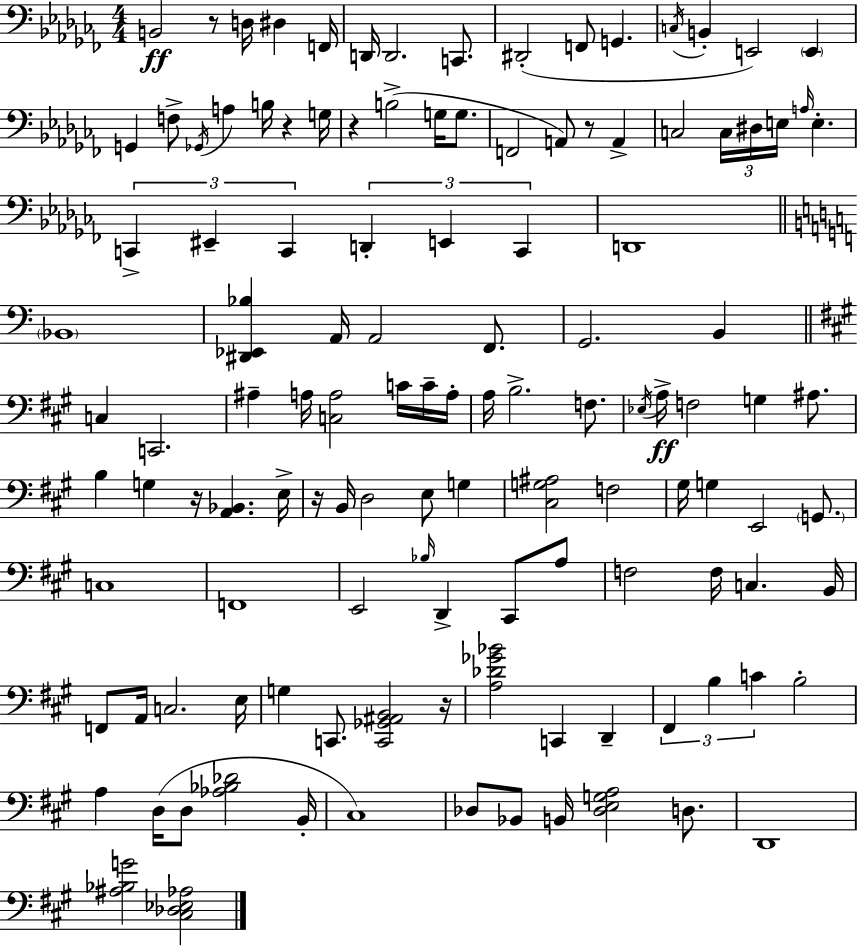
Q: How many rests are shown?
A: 7